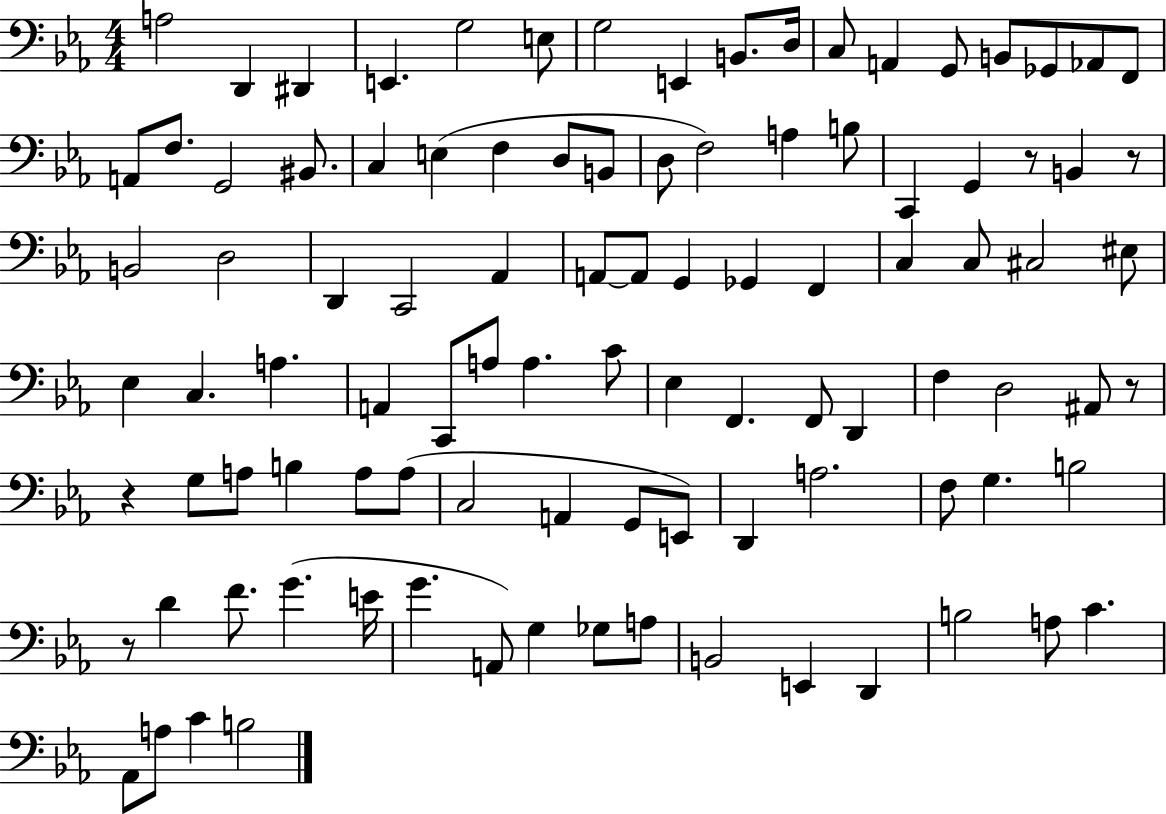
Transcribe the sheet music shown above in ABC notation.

X:1
T:
M:4/4
L:1/8
K:Eb clef=bass
=A,4 D,,2 ^D,,2 | =E,,3 G,4 =E, | G,4 =E,,2 =B,,3/2 D,/2 | C, =A,,2 G,, =B,, _G,, _A,, F,, |
=A,, F,3/2 G,,4 ^B,,3/2 | C,2 (=E,2 F,2 D, =B,, | D, F,4) =A,2 =B, | C,,2 G,,2 z =B,,2 z |
=B,,4 D,4 | D,,2 C,,4 A,,2 | =A,,- =A,, G,,2 _G,,2 F,,2 | C,2 C, ^C,4 ^E, |
E,2 C,3 =A,3 | =A,,2 C,, =A, =A,3 C | E,2 F,,3 F,, D,,2 | F,2 D,4 ^A,, z |
z2 G, =A, =B,2 =A, (=A, | C,4 =A,,2 G,, =E,,) | D,,2 =A,6 | F, G,3 =B,4 |
z D2 F3/2 (G3 =E/2 | G3 =A,,) G,2 _G, =A, | =B,,4 =E,,2 D,,2 | =B,4 =A, C3 |
A,, =A, C2 =B,4 |]